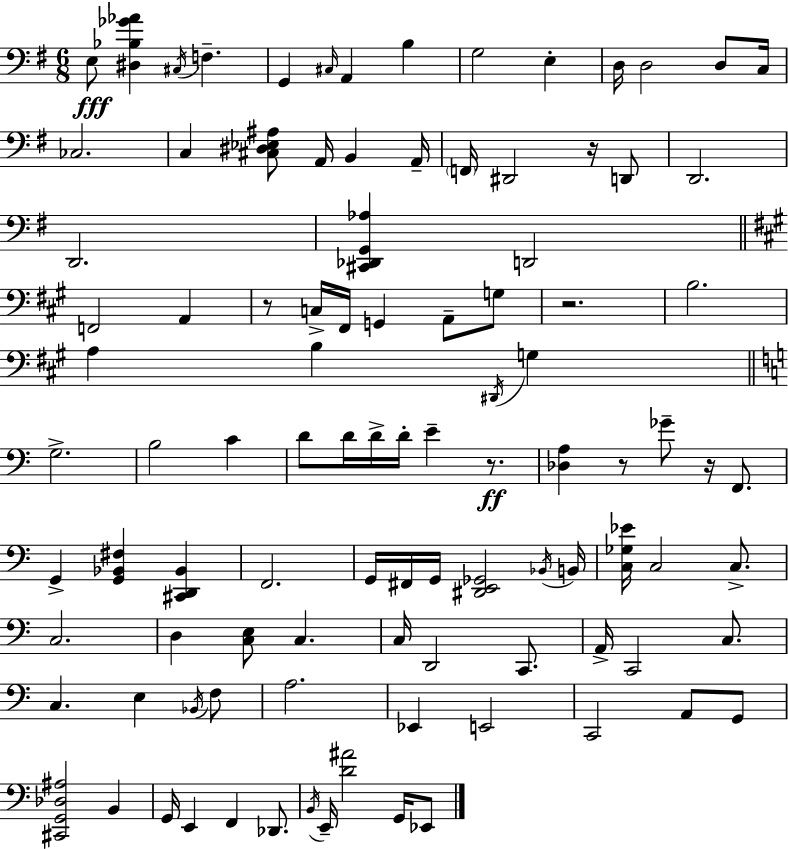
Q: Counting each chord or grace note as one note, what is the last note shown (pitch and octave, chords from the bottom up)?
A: Eb2